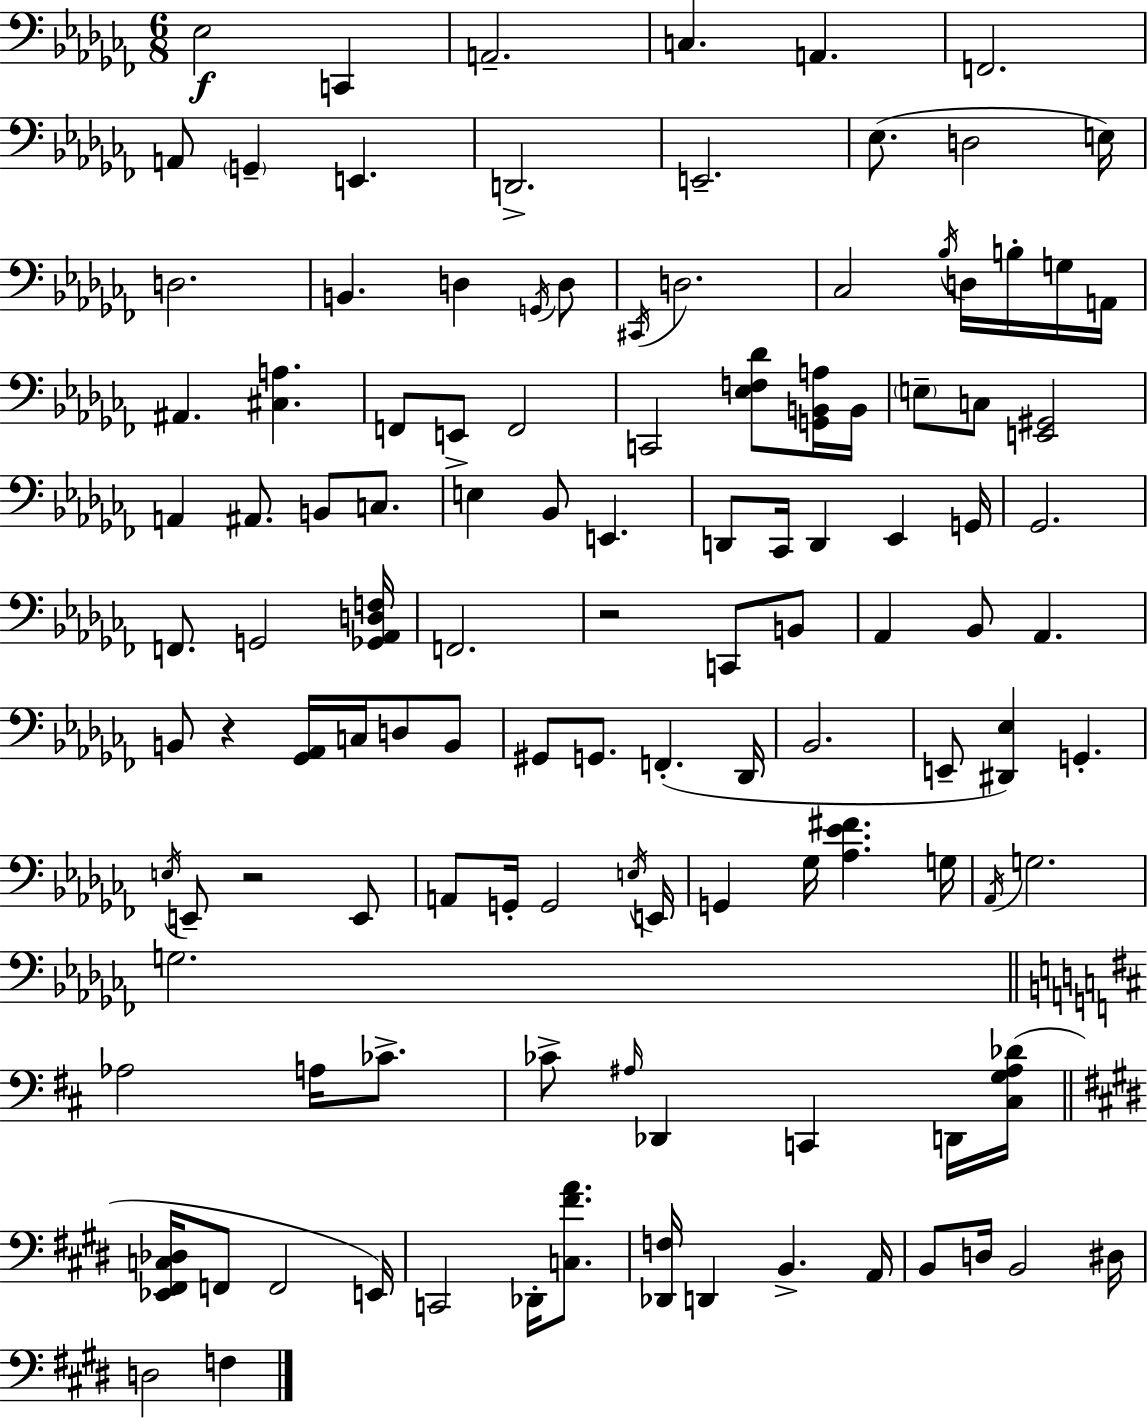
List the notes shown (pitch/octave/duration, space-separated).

Eb3/h C2/q A2/h. C3/q. A2/q. F2/h. A2/e G2/q E2/q. D2/h. E2/h. Eb3/e. D3/h E3/s D3/h. B2/q. D3/q {G2/s} D3/e {C#2/s} D3/h. Cb3/h {Bb3/s} D3/s B3/s G3/s A2/s A#2/q. [C#3,A3]/q. F2/e E2/e F2/h C2/h [Eb3,F3,Db4]/e [G2,B2,A3]/s B2/s E3/e C3/e [E2,G#2]/h A2/q A#2/e. B2/e C3/e. E3/q Bb2/e E2/q. D2/e Cb2/s D2/q Eb2/q G2/s Gb2/h. F2/e. G2/h [Gb2,Ab2,D3,F3]/s F2/h. R/h C2/e B2/e Ab2/q Bb2/e Ab2/q. B2/e R/q [Gb2,Ab2]/s C3/s D3/e B2/e G#2/e G2/e. F2/q. Db2/s Bb2/h. E2/e [D#2,Eb3]/q G2/q. {E3/s} E2/e R/h E2/e A2/e G2/s G2/h {E3/s} E2/s G2/q Gb3/s [Ab3,Eb4,F#4]/q. G3/s {Ab2/s} G3/h. G3/h. Ab3/h A3/s Cb4/e. Cb4/e {A#3/s} Db2/q C2/q D2/s [C#3,G3,A#3,Db4]/s [Eb2,F#2,C3,Db3]/s F2/e F2/h E2/s C2/h Db2/s [C3,F#4,A4]/e. [Db2,F3]/s D2/q B2/q. A2/s B2/e D3/s B2/h D#3/s D3/h F3/q